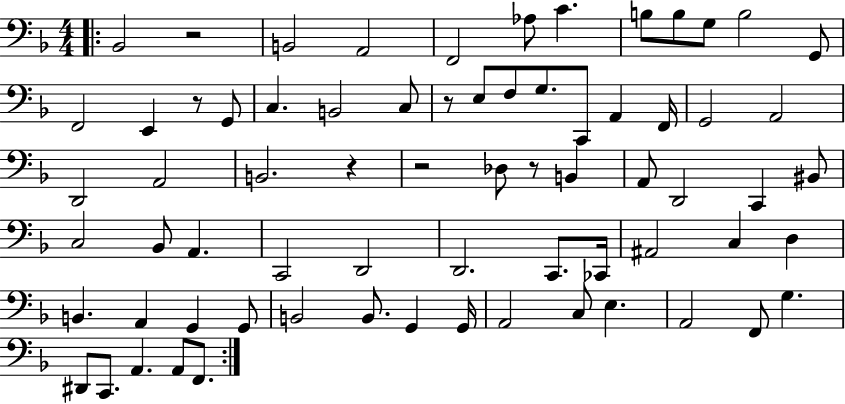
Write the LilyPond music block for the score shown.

{
  \clef bass
  \numericTimeSignature
  \time 4/4
  \key f \major
  \repeat volta 2 { \bar ".|:" bes,2 r2 | b,2 a,2 | f,2 aes8 c'4. | b8 b8 g8 b2 g,8 | \break f,2 e,4 r8 g,8 | c4. b,2 c8 | r8 e8 f8 g8. c,8 a,4 f,16 | g,2 a,2 | \break d,2 a,2 | b,2. r4 | r2 des8 r8 b,4 | a,8 d,2 c,4 bis,8 | \break c2 bes,8 a,4. | c,2 d,2 | d,2. c,8. ces,16 | ais,2 c4 d4 | \break b,4. a,4 g,4 g,8 | b,2 b,8. g,4 g,16 | a,2 c8 e4. | a,2 f,8 g4. | \break dis,8 c,8. a,4. a,8 f,8. | }
}